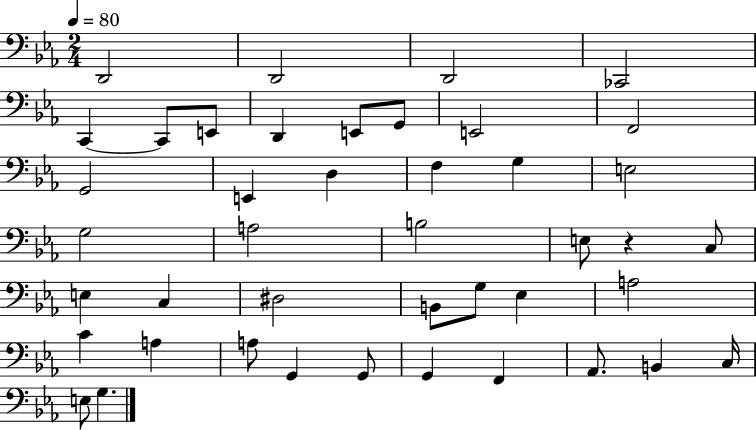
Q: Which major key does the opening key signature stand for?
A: Eb major